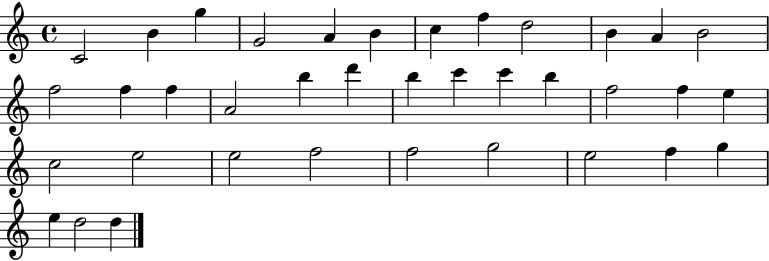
{
  \clef treble
  \time 4/4
  \defaultTimeSignature
  \key c \major
  c'2 b'4 g''4 | g'2 a'4 b'4 | c''4 f''4 d''2 | b'4 a'4 b'2 | \break f''2 f''4 f''4 | a'2 b''4 d'''4 | b''4 c'''4 c'''4 b''4 | f''2 f''4 e''4 | \break c''2 e''2 | e''2 f''2 | f''2 g''2 | e''2 f''4 g''4 | \break e''4 d''2 d''4 | \bar "|."
}